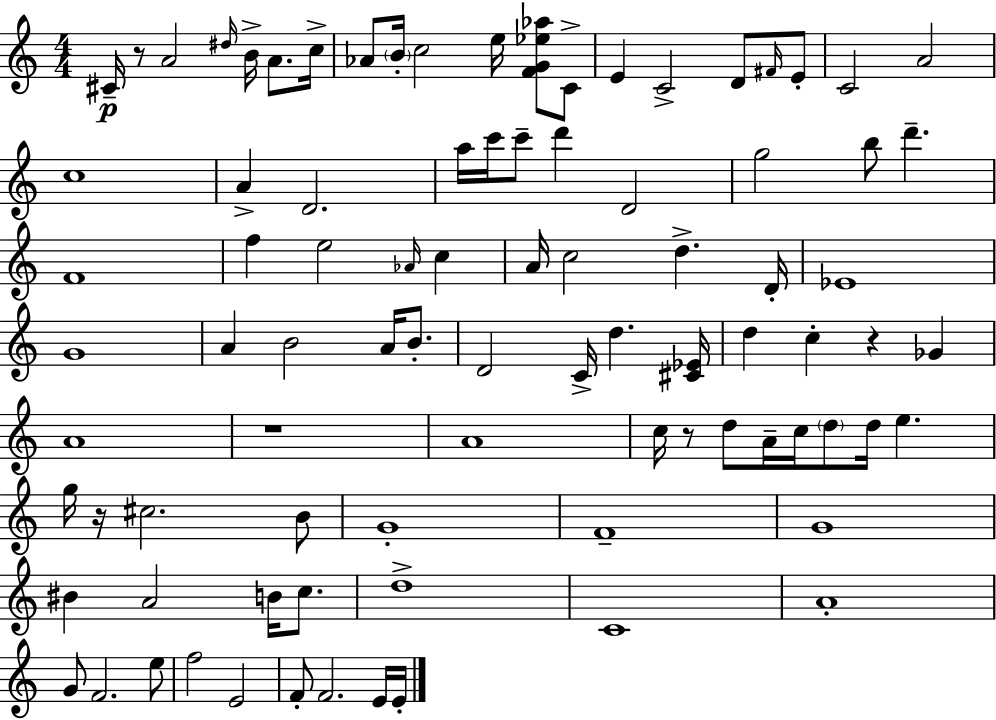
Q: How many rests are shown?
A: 5